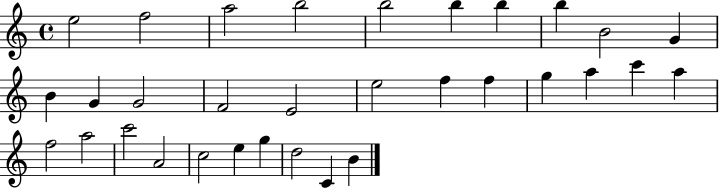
{
  \clef treble
  \time 4/4
  \defaultTimeSignature
  \key c \major
  e''2 f''2 | a''2 b''2 | b''2 b''4 b''4 | b''4 b'2 g'4 | \break b'4 g'4 g'2 | f'2 e'2 | e''2 f''4 f''4 | g''4 a''4 c'''4 a''4 | \break f''2 a''2 | c'''2 a'2 | c''2 e''4 g''4 | d''2 c'4 b'4 | \break \bar "|."
}